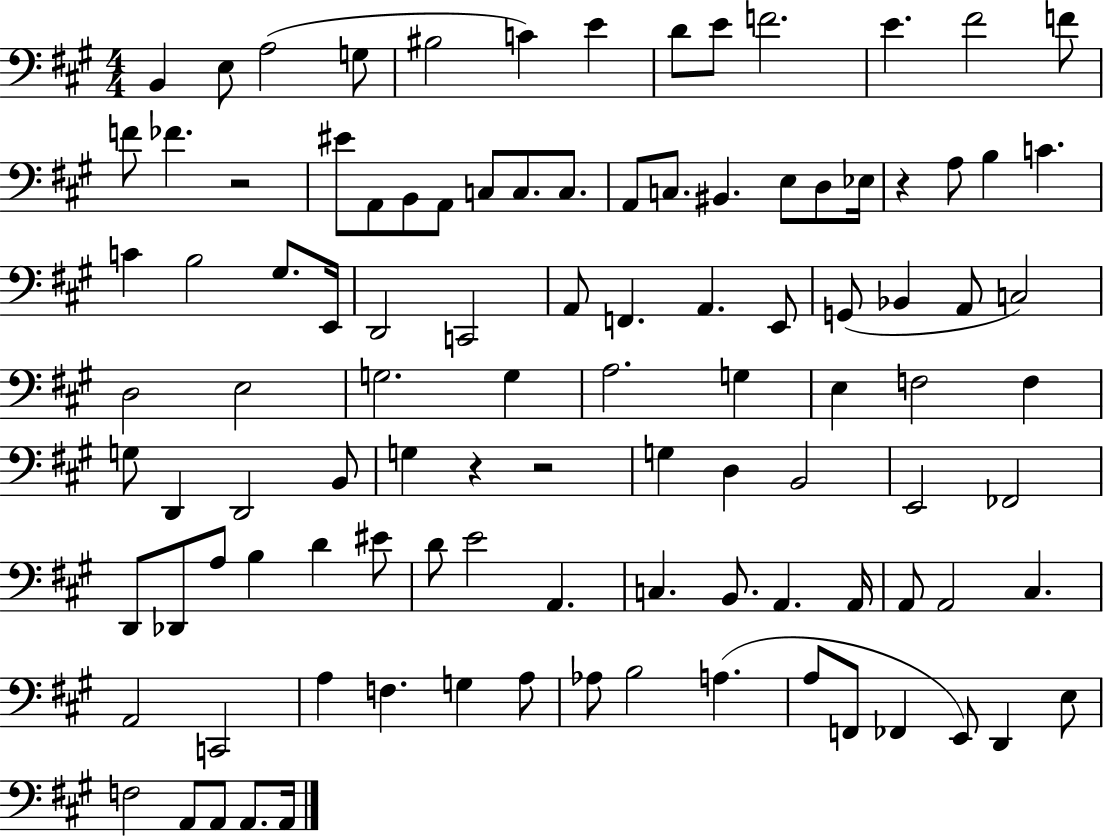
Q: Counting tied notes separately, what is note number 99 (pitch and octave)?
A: A2